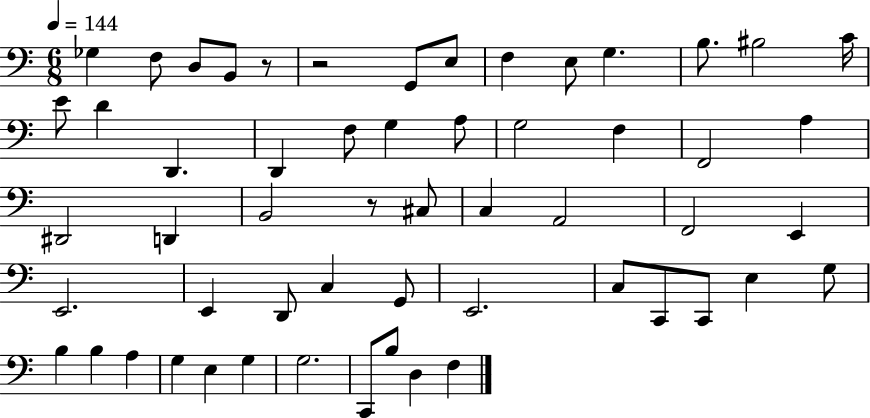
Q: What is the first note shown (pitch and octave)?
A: Gb3